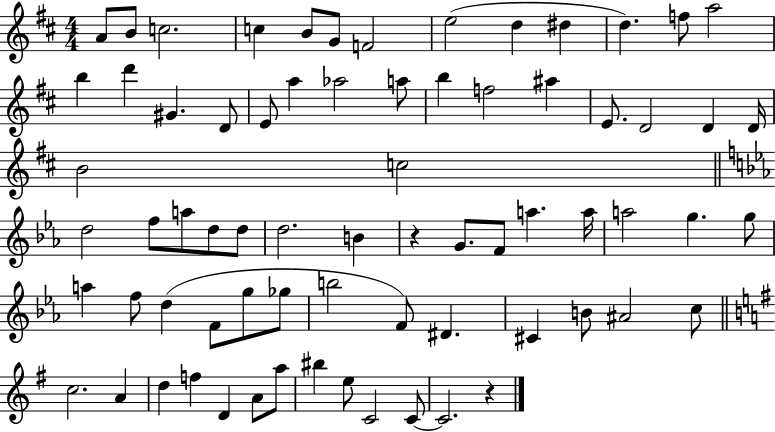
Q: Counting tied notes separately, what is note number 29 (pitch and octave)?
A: B4